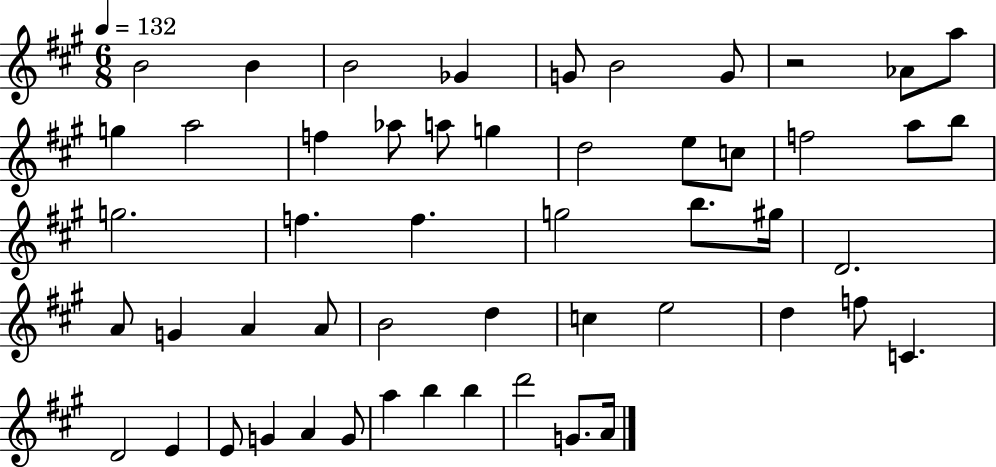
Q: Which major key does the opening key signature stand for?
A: A major